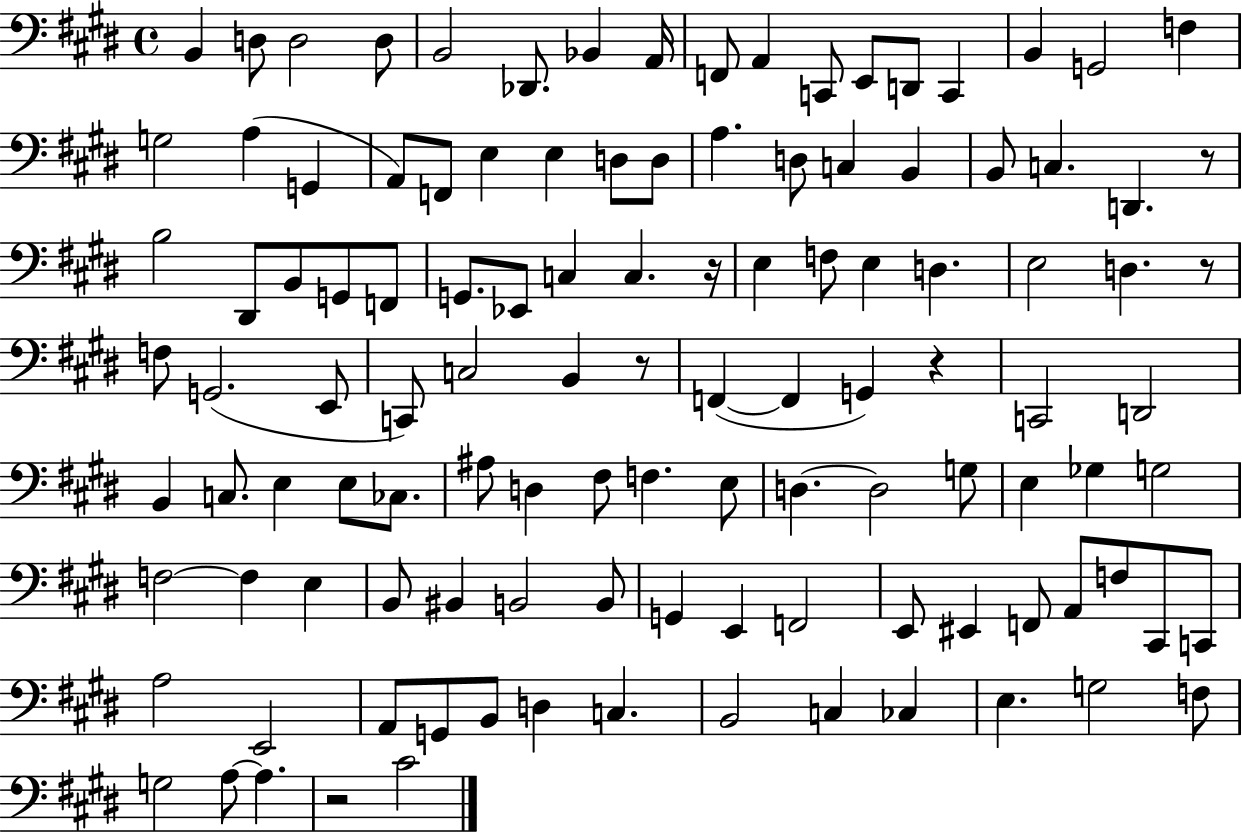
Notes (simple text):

B2/q D3/e D3/h D3/e B2/h Db2/e. Bb2/q A2/s F2/e A2/q C2/e E2/e D2/e C2/q B2/q G2/h F3/q G3/h A3/q G2/q A2/e F2/e E3/q E3/q D3/e D3/e A3/q. D3/e C3/q B2/q B2/e C3/q. D2/q. R/e B3/h D#2/e B2/e G2/e F2/e G2/e. Eb2/e C3/q C3/q. R/s E3/q F3/e E3/q D3/q. E3/h D3/q. R/e F3/e G2/h. E2/e C2/e C3/h B2/q R/e F2/q F2/q G2/q R/q C2/h D2/h B2/q C3/e. E3/q E3/e Cb3/e. A#3/e D3/q F#3/e F3/q. E3/e D3/q. D3/h G3/e E3/q Gb3/q G3/h F3/h F3/q E3/q B2/e B#2/q B2/h B2/e G2/q E2/q F2/h E2/e E#2/q F2/e A2/e F3/e C#2/e C2/e A3/h E2/h A2/e G2/e B2/e D3/q C3/q. B2/h C3/q Cb3/q E3/q. G3/h F3/e G3/h A3/e A3/q. R/h C#4/h